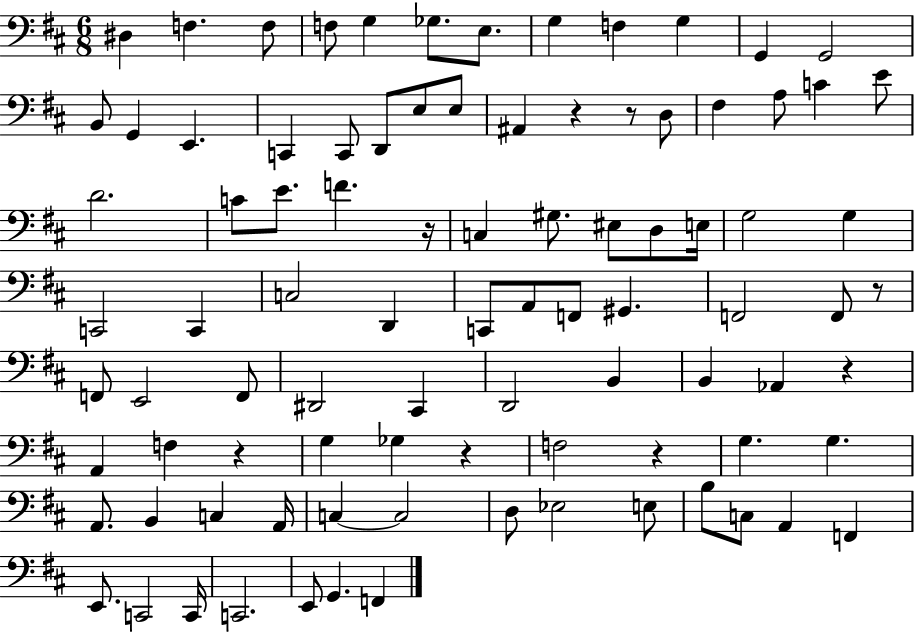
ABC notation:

X:1
T:
M:6/8
L:1/8
K:D clef=bass
^D,2 =F,3 =F, | =F, G,2 _G,3/2 E,3/2 | G,2 =F,2 G,2 | G,,2 G,,4 |
B,, G,,2 E,,3 | =C,,2 =C,, D,, E, E, | ^A,,2 z2 z D, | F,2 A, =C2 E |
D6 | =C E3/2 =F3 z/2 | =C,2 ^G,3/2 ^E, D, =E,/2 | G,4 G,2 |
=C,,4 =C,,2 | =C,4 D,,2 | =C,, A,, =F,, ^G,,3 | =F,,4 =F,, z |
=F,, E,,4 =F,, | ^D,,4 C,,2 | D,,4 B,,2 | B,,2 _A,,2 z2 |
A,,2 =F,2 z2 | G,2 _G,2 z2 | =F,4 z2 | G,3 G,3 |
A,,3/2 B,,2 =C,2 A,,/2 | =C,2- =C,4 | D, _E,4 =E, | B, =C, A,,2 =F,,2 |
E,,3/2 =C,,4 =C,,/2 | =C,,6 | E,, G,,3 =F,,2 |]